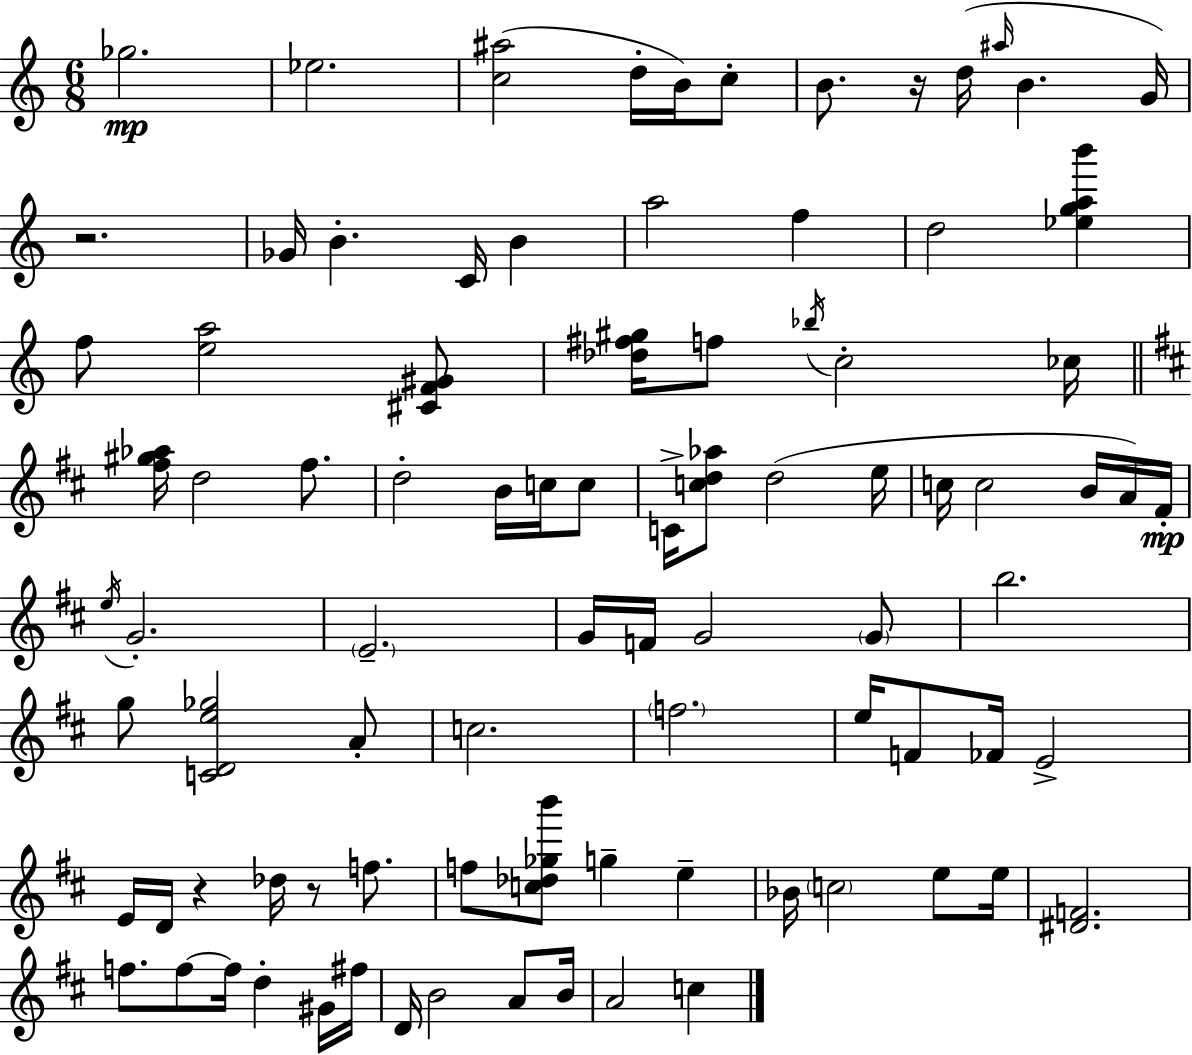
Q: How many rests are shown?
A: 4